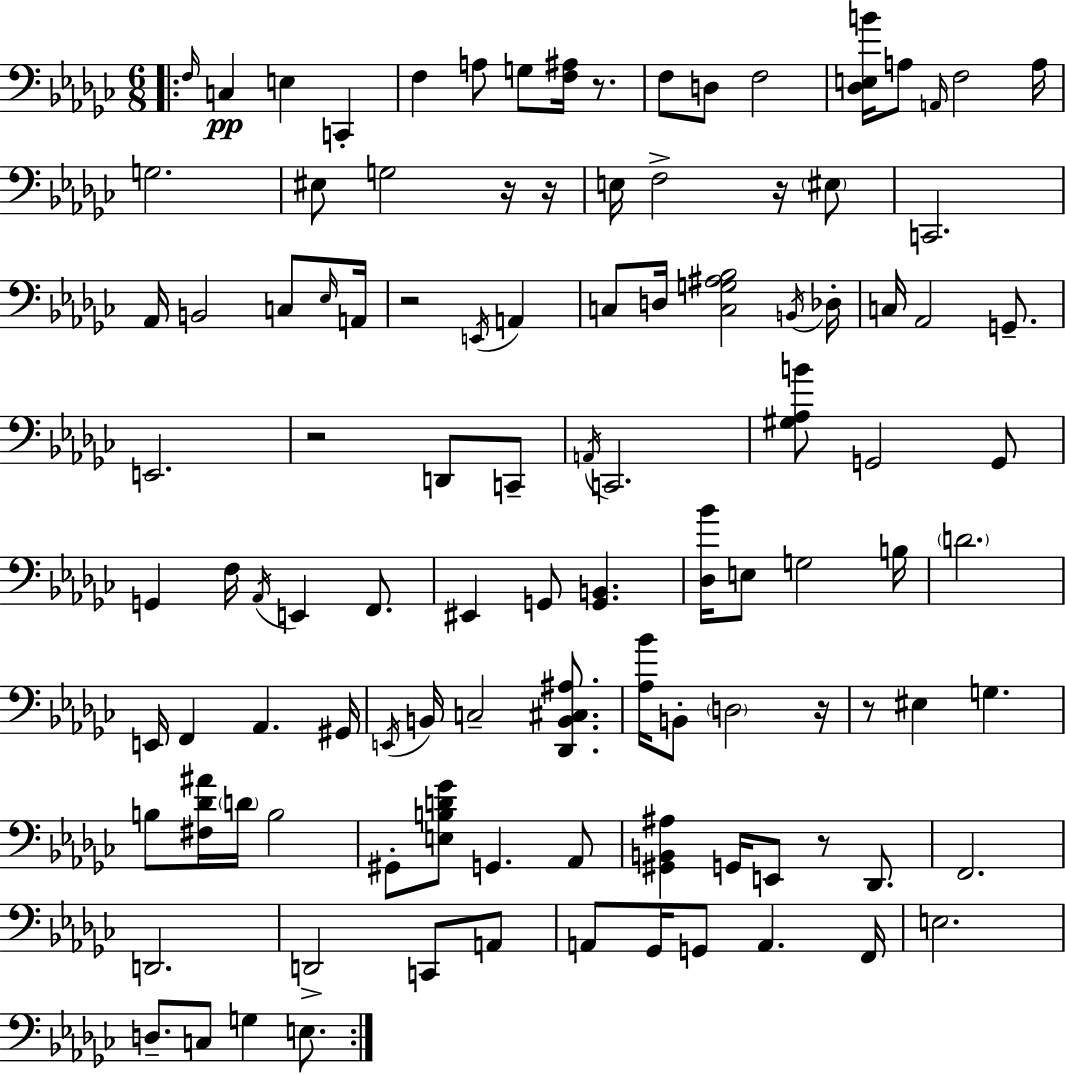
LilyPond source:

{
  \clef bass
  \numericTimeSignature
  \time 6/8
  \key ees \minor
  \repeat volta 2 { \bar ".|:" \grace { f16 }\pp c4 e4 c,4-. | f4 a8 g8 <f ais>16 r8. | f8 d8 f2 | <des e b'>16 a8 \grace { a,16 } f2 a16 | \break g2. | eis8 g2 r16 r16 | e16 f2-> r16 \parenthesize eis8 | c,2. | \break aes,16 b,2 c8 \grace { ees16 } a,16 | r2 \acciaccatura { e,16 } a,4 | c8 d16 <c g ais bes>2 \acciaccatura { b,16 } des16-. | c16 aes,2 g,8.-- | \break e,2. | r2 d,8 c,8-- | \acciaccatura { a,16 } c,2. | <gis aes b'>8 g,2 g,8 | \break g,4 f16 \acciaccatura { aes,16 } e,4 f,8. | eis,4 g,8 <g, b,>4. | <des bes'>16 e8 g2 b16 | \parenthesize d'2. | \break e,16 f,4 aes,4. gis,16 | \acciaccatura { e,16 } b,16 c2-- <des, b, cis ais>8. | <aes bes'>16 b,8-. \parenthesize d2 r16 | r8 eis4 g4. | \break b8 <fis des' ais'>16 \parenthesize d'16 b2 | gis,8-. <e b d' ges'>8 g,4. aes,8 | <gis, b, ais>4 g,16 e,8 r8 des,8. | f,2. | \break d,2. | d,2-> c,8 a,8 | a,8 ges,16 g,8 a,4. f,16 | e2. | \break d8.-- c8 g4 e8. | }
}